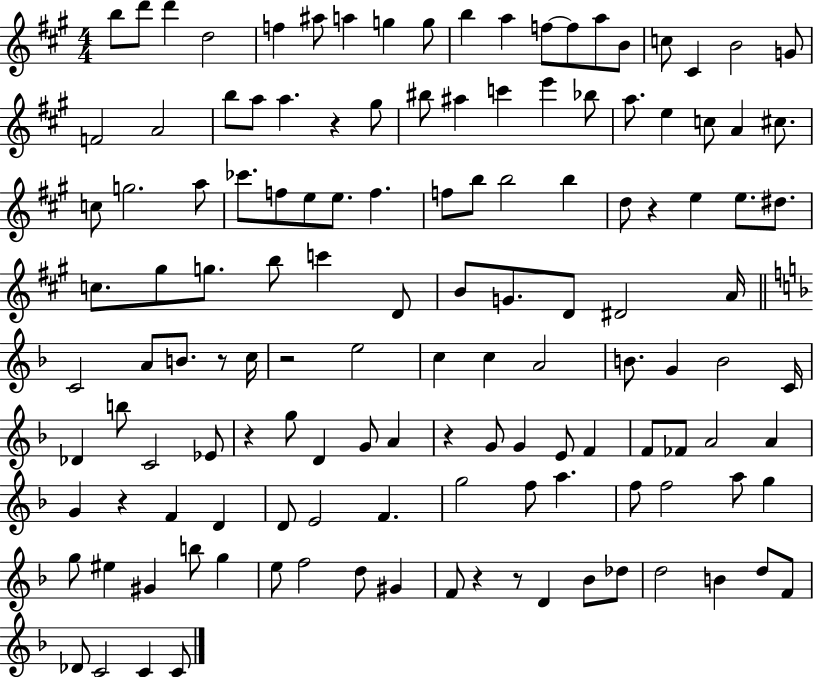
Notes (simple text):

B5/e D6/e D6/q D5/h F5/q A#5/e A5/q G5/q G5/e B5/q A5/q F5/e F5/e A5/e B4/e C5/e C#4/q B4/h G4/e F4/h A4/h B5/e A5/e A5/q. R/q G#5/e B#5/e A#5/q C6/q E6/q Bb5/e A5/e. E5/q C5/e A4/q C#5/e. C5/e G5/h. A5/e Cb6/e. F5/e E5/e E5/e. F5/q. F5/e B5/e B5/h B5/q D5/e R/q E5/q E5/e. D#5/e. C5/e. G#5/e G5/e. B5/e C6/q D4/e B4/e G4/e. D4/e D#4/h A4/s C4/h A4/e B4/e. R/e C5/s R/h E5/h C5/q C5/q A4/h B4/e. G4/q B4/h C4/s Db4/q B5/e C4/h Eb4/e R/q G5/e D4/q G4/e A4/q R/q G4/e G4/q E4/e F4/q F4/e Fb4/e A4/h A4/q G4/q R/q F4/q D4/q D4/e E4/h F4/q. G5/h F5/e A5/q. F5/e F5/h A5/e G5/q G5/e E#5/q G#4/q B5/e G5/q E5/e F5/h D5/e G#4/q F4/e R/q R/e D4/q Bb4/e Db5/e D5/h B4/q D5/e F4/e Db4/e C4/h C4/q C4/e